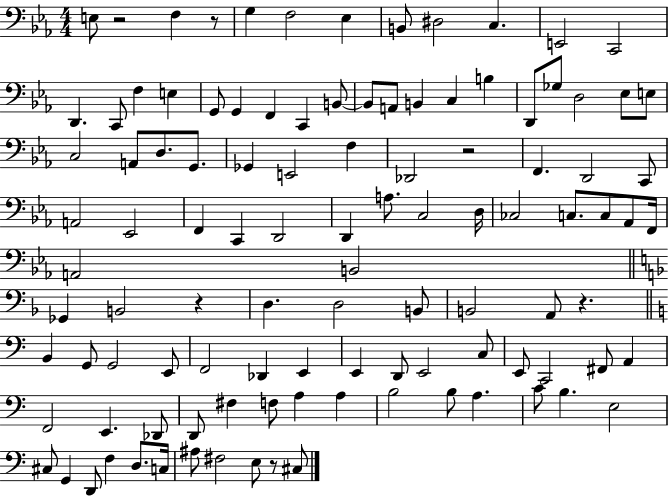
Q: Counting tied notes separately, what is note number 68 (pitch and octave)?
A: F2